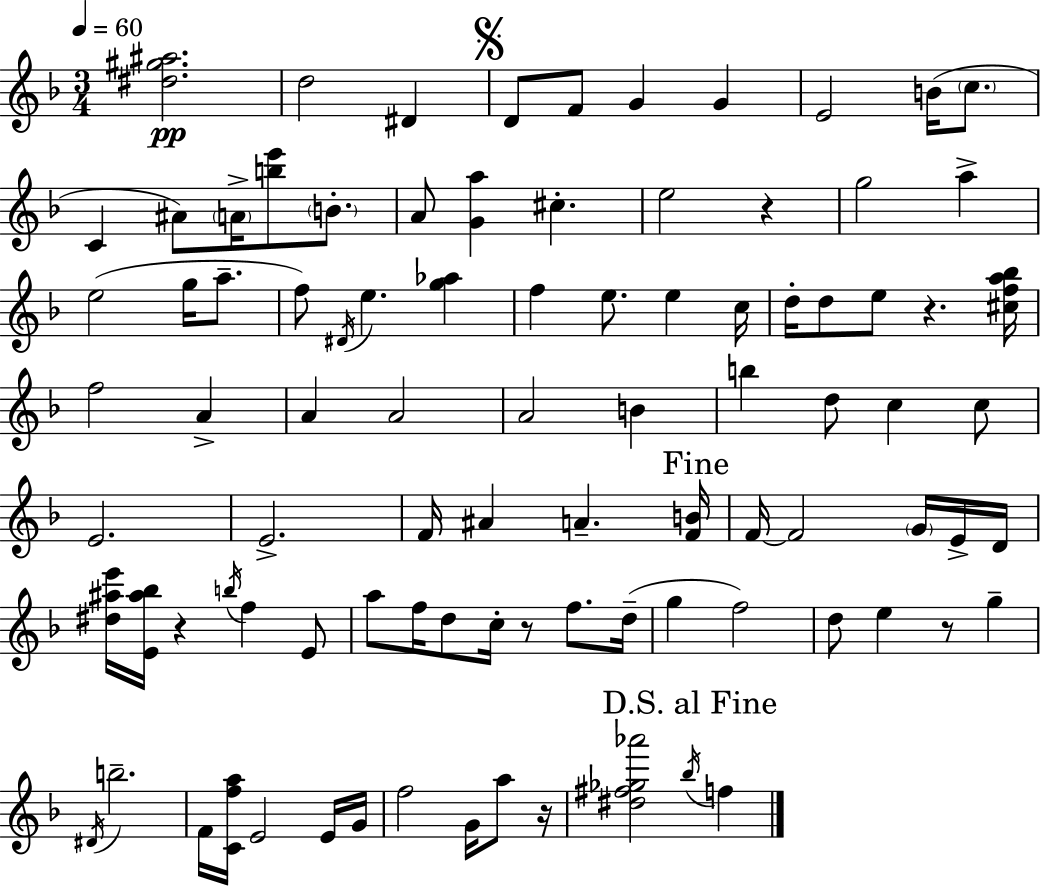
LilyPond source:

{
  \clef treble
  \numericTimeSignature
  \time 3/4
  \key f \major
  \tempo 4 = 60
  <dis'' gis'' ais''>2.\pp | d''2 dis'4 | \mark \markup { \musicglyph "scripts.segno" } d'8 f'8 g'4 g'4 | e'2 b'16( \parenthesize c''8. | \break c'4 ais'8) \parenthesize a'16-> <b'' e'''>8 \parenthesize b'8.-. | a'8 <g' a''>4 cis''4.-. | e''2 r4 | g''2 a''4-> | \break e''2( g''16 a''8.-- | f''8) \acciaccatura { dis'16 } e''4. <g'' aes''>4 | f''4 e''8. e''4 c''16 | d''16-. d''8 e''8 r4. <cis'' f'' a'' bes''>16 | \break f''2 a'4-> | a'4 a'2 | a'2 b'4 | b''4 d''8 c''4 c''8 | \break e'2. | e'2.-> | f'16 ais'4 a'4.-- <f' b'>16 | \once \override Score.RehearsalMark.break-visibility = #begin-of-line-invisible \once \override Score.RehearsalMark.self-alignment-X = #RIGHT \mark "Fine" f'16~ f'2 \parenthesize g'16 e'16-> d'16 | \break <dis'' ais'' e'''>16 <e' ais'' bes''>16 r4 \acciaccatura { b''16 } f''4 e'8 | a''8 f''16 d''8 c''16-. r8 f''8. d''16--( | g''4 f''2) | d''8 e''4 r8 g''4-- | \break \acciaccatura { dis'16 } b''2.-- | f'16 <c' f'' a''>16 e'2 e'16 g'16 | f''2 g'16 a''8 r16 | <dis'' fis'' ges'' aes'''>2 \acciaccatura { bes''16 } f''4 | \break \once \override Score.RehearsalMark.break-visibility = #begin-of-line-invisible \once \override Score.RehearsalMark.self-alignment-X = #RIGHT \mark "D.S. al Fine" \bar "|."
}